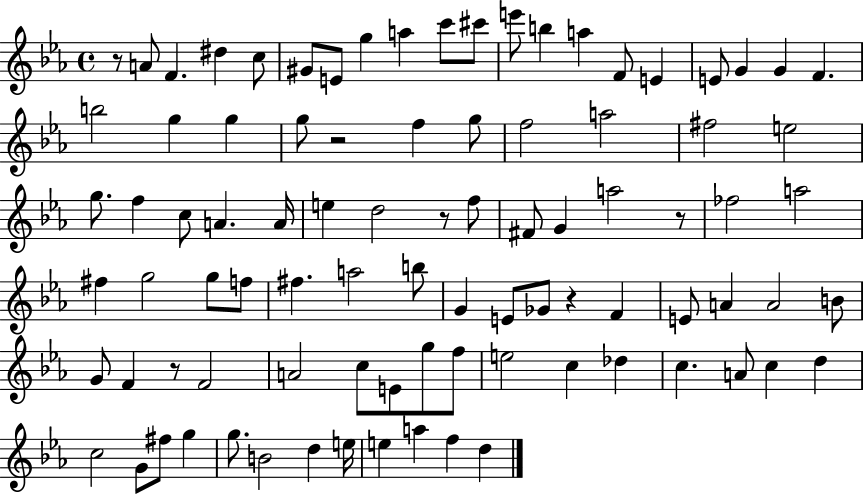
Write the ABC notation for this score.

X:1
T:
M:C
L:1/8
K:Eb
z =A F3 ^d2 c | ^G =E =g2 =a2 c' ^c' | =e' =b2 =a2 F =E2 | =E G2 G2 F3 |
=b4 g2 g2 | g z4 f2 g | f4 =a4 | ^f4 =e4 |
g3/2 f2 c =A3 =A/2 | =e2 d4 z f | ^F G2 =a4 z | _f4 =a4 |
^f2 g4 g =f | ^f3 =a4 =b | G2 =E _G z2 F2 | =E =A2 =A4 =B |
G F2 z F4 | =A4 c =E g f | =e4 c2 _d2 | c3 =A c2 d2 |
c4 G ^f g2 | g3/2 =B4 d2 =e/2 | =e2 =a2 f2 d2 |]